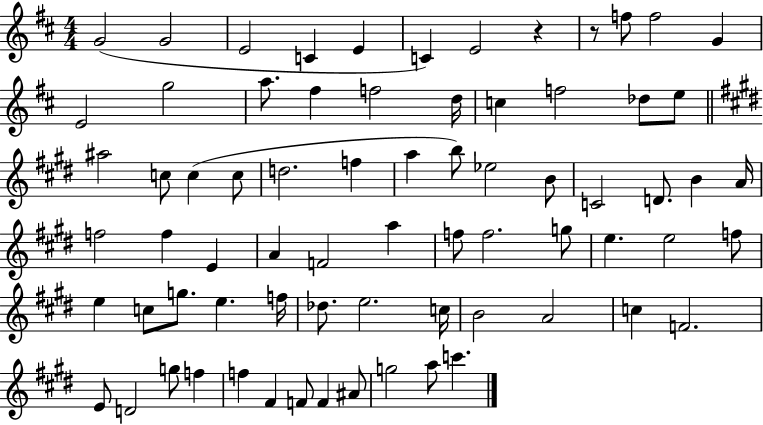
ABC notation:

X:1
T:
M:4/4
L:1/8
K:D
(G4 G4 | E4 =C2 E2 | =C2) E4 z2 | z =f =f4 G2 |
E4 g4 | a3/2 f2 =f4 d/2 | =c2 =f4 _d e ||
K:E
^a4 =c (=c2 =c | =d6 =f2 | a2 b) _e4 B | =C4 =D3/2 B2 A/2 |
=f4 =f2 E2 | A2 =F4 a2 | =f =f6 =g | e3 e4 =f |
e2 =c =g3/2 e3 =f/2 | _d3/2 e6 =c/2 | B4 A4 | =c2 =F6 |
E =D4 =g =f2 | =f2 ^F2 =F =F2 ^A | =g4 a =c'3 |]